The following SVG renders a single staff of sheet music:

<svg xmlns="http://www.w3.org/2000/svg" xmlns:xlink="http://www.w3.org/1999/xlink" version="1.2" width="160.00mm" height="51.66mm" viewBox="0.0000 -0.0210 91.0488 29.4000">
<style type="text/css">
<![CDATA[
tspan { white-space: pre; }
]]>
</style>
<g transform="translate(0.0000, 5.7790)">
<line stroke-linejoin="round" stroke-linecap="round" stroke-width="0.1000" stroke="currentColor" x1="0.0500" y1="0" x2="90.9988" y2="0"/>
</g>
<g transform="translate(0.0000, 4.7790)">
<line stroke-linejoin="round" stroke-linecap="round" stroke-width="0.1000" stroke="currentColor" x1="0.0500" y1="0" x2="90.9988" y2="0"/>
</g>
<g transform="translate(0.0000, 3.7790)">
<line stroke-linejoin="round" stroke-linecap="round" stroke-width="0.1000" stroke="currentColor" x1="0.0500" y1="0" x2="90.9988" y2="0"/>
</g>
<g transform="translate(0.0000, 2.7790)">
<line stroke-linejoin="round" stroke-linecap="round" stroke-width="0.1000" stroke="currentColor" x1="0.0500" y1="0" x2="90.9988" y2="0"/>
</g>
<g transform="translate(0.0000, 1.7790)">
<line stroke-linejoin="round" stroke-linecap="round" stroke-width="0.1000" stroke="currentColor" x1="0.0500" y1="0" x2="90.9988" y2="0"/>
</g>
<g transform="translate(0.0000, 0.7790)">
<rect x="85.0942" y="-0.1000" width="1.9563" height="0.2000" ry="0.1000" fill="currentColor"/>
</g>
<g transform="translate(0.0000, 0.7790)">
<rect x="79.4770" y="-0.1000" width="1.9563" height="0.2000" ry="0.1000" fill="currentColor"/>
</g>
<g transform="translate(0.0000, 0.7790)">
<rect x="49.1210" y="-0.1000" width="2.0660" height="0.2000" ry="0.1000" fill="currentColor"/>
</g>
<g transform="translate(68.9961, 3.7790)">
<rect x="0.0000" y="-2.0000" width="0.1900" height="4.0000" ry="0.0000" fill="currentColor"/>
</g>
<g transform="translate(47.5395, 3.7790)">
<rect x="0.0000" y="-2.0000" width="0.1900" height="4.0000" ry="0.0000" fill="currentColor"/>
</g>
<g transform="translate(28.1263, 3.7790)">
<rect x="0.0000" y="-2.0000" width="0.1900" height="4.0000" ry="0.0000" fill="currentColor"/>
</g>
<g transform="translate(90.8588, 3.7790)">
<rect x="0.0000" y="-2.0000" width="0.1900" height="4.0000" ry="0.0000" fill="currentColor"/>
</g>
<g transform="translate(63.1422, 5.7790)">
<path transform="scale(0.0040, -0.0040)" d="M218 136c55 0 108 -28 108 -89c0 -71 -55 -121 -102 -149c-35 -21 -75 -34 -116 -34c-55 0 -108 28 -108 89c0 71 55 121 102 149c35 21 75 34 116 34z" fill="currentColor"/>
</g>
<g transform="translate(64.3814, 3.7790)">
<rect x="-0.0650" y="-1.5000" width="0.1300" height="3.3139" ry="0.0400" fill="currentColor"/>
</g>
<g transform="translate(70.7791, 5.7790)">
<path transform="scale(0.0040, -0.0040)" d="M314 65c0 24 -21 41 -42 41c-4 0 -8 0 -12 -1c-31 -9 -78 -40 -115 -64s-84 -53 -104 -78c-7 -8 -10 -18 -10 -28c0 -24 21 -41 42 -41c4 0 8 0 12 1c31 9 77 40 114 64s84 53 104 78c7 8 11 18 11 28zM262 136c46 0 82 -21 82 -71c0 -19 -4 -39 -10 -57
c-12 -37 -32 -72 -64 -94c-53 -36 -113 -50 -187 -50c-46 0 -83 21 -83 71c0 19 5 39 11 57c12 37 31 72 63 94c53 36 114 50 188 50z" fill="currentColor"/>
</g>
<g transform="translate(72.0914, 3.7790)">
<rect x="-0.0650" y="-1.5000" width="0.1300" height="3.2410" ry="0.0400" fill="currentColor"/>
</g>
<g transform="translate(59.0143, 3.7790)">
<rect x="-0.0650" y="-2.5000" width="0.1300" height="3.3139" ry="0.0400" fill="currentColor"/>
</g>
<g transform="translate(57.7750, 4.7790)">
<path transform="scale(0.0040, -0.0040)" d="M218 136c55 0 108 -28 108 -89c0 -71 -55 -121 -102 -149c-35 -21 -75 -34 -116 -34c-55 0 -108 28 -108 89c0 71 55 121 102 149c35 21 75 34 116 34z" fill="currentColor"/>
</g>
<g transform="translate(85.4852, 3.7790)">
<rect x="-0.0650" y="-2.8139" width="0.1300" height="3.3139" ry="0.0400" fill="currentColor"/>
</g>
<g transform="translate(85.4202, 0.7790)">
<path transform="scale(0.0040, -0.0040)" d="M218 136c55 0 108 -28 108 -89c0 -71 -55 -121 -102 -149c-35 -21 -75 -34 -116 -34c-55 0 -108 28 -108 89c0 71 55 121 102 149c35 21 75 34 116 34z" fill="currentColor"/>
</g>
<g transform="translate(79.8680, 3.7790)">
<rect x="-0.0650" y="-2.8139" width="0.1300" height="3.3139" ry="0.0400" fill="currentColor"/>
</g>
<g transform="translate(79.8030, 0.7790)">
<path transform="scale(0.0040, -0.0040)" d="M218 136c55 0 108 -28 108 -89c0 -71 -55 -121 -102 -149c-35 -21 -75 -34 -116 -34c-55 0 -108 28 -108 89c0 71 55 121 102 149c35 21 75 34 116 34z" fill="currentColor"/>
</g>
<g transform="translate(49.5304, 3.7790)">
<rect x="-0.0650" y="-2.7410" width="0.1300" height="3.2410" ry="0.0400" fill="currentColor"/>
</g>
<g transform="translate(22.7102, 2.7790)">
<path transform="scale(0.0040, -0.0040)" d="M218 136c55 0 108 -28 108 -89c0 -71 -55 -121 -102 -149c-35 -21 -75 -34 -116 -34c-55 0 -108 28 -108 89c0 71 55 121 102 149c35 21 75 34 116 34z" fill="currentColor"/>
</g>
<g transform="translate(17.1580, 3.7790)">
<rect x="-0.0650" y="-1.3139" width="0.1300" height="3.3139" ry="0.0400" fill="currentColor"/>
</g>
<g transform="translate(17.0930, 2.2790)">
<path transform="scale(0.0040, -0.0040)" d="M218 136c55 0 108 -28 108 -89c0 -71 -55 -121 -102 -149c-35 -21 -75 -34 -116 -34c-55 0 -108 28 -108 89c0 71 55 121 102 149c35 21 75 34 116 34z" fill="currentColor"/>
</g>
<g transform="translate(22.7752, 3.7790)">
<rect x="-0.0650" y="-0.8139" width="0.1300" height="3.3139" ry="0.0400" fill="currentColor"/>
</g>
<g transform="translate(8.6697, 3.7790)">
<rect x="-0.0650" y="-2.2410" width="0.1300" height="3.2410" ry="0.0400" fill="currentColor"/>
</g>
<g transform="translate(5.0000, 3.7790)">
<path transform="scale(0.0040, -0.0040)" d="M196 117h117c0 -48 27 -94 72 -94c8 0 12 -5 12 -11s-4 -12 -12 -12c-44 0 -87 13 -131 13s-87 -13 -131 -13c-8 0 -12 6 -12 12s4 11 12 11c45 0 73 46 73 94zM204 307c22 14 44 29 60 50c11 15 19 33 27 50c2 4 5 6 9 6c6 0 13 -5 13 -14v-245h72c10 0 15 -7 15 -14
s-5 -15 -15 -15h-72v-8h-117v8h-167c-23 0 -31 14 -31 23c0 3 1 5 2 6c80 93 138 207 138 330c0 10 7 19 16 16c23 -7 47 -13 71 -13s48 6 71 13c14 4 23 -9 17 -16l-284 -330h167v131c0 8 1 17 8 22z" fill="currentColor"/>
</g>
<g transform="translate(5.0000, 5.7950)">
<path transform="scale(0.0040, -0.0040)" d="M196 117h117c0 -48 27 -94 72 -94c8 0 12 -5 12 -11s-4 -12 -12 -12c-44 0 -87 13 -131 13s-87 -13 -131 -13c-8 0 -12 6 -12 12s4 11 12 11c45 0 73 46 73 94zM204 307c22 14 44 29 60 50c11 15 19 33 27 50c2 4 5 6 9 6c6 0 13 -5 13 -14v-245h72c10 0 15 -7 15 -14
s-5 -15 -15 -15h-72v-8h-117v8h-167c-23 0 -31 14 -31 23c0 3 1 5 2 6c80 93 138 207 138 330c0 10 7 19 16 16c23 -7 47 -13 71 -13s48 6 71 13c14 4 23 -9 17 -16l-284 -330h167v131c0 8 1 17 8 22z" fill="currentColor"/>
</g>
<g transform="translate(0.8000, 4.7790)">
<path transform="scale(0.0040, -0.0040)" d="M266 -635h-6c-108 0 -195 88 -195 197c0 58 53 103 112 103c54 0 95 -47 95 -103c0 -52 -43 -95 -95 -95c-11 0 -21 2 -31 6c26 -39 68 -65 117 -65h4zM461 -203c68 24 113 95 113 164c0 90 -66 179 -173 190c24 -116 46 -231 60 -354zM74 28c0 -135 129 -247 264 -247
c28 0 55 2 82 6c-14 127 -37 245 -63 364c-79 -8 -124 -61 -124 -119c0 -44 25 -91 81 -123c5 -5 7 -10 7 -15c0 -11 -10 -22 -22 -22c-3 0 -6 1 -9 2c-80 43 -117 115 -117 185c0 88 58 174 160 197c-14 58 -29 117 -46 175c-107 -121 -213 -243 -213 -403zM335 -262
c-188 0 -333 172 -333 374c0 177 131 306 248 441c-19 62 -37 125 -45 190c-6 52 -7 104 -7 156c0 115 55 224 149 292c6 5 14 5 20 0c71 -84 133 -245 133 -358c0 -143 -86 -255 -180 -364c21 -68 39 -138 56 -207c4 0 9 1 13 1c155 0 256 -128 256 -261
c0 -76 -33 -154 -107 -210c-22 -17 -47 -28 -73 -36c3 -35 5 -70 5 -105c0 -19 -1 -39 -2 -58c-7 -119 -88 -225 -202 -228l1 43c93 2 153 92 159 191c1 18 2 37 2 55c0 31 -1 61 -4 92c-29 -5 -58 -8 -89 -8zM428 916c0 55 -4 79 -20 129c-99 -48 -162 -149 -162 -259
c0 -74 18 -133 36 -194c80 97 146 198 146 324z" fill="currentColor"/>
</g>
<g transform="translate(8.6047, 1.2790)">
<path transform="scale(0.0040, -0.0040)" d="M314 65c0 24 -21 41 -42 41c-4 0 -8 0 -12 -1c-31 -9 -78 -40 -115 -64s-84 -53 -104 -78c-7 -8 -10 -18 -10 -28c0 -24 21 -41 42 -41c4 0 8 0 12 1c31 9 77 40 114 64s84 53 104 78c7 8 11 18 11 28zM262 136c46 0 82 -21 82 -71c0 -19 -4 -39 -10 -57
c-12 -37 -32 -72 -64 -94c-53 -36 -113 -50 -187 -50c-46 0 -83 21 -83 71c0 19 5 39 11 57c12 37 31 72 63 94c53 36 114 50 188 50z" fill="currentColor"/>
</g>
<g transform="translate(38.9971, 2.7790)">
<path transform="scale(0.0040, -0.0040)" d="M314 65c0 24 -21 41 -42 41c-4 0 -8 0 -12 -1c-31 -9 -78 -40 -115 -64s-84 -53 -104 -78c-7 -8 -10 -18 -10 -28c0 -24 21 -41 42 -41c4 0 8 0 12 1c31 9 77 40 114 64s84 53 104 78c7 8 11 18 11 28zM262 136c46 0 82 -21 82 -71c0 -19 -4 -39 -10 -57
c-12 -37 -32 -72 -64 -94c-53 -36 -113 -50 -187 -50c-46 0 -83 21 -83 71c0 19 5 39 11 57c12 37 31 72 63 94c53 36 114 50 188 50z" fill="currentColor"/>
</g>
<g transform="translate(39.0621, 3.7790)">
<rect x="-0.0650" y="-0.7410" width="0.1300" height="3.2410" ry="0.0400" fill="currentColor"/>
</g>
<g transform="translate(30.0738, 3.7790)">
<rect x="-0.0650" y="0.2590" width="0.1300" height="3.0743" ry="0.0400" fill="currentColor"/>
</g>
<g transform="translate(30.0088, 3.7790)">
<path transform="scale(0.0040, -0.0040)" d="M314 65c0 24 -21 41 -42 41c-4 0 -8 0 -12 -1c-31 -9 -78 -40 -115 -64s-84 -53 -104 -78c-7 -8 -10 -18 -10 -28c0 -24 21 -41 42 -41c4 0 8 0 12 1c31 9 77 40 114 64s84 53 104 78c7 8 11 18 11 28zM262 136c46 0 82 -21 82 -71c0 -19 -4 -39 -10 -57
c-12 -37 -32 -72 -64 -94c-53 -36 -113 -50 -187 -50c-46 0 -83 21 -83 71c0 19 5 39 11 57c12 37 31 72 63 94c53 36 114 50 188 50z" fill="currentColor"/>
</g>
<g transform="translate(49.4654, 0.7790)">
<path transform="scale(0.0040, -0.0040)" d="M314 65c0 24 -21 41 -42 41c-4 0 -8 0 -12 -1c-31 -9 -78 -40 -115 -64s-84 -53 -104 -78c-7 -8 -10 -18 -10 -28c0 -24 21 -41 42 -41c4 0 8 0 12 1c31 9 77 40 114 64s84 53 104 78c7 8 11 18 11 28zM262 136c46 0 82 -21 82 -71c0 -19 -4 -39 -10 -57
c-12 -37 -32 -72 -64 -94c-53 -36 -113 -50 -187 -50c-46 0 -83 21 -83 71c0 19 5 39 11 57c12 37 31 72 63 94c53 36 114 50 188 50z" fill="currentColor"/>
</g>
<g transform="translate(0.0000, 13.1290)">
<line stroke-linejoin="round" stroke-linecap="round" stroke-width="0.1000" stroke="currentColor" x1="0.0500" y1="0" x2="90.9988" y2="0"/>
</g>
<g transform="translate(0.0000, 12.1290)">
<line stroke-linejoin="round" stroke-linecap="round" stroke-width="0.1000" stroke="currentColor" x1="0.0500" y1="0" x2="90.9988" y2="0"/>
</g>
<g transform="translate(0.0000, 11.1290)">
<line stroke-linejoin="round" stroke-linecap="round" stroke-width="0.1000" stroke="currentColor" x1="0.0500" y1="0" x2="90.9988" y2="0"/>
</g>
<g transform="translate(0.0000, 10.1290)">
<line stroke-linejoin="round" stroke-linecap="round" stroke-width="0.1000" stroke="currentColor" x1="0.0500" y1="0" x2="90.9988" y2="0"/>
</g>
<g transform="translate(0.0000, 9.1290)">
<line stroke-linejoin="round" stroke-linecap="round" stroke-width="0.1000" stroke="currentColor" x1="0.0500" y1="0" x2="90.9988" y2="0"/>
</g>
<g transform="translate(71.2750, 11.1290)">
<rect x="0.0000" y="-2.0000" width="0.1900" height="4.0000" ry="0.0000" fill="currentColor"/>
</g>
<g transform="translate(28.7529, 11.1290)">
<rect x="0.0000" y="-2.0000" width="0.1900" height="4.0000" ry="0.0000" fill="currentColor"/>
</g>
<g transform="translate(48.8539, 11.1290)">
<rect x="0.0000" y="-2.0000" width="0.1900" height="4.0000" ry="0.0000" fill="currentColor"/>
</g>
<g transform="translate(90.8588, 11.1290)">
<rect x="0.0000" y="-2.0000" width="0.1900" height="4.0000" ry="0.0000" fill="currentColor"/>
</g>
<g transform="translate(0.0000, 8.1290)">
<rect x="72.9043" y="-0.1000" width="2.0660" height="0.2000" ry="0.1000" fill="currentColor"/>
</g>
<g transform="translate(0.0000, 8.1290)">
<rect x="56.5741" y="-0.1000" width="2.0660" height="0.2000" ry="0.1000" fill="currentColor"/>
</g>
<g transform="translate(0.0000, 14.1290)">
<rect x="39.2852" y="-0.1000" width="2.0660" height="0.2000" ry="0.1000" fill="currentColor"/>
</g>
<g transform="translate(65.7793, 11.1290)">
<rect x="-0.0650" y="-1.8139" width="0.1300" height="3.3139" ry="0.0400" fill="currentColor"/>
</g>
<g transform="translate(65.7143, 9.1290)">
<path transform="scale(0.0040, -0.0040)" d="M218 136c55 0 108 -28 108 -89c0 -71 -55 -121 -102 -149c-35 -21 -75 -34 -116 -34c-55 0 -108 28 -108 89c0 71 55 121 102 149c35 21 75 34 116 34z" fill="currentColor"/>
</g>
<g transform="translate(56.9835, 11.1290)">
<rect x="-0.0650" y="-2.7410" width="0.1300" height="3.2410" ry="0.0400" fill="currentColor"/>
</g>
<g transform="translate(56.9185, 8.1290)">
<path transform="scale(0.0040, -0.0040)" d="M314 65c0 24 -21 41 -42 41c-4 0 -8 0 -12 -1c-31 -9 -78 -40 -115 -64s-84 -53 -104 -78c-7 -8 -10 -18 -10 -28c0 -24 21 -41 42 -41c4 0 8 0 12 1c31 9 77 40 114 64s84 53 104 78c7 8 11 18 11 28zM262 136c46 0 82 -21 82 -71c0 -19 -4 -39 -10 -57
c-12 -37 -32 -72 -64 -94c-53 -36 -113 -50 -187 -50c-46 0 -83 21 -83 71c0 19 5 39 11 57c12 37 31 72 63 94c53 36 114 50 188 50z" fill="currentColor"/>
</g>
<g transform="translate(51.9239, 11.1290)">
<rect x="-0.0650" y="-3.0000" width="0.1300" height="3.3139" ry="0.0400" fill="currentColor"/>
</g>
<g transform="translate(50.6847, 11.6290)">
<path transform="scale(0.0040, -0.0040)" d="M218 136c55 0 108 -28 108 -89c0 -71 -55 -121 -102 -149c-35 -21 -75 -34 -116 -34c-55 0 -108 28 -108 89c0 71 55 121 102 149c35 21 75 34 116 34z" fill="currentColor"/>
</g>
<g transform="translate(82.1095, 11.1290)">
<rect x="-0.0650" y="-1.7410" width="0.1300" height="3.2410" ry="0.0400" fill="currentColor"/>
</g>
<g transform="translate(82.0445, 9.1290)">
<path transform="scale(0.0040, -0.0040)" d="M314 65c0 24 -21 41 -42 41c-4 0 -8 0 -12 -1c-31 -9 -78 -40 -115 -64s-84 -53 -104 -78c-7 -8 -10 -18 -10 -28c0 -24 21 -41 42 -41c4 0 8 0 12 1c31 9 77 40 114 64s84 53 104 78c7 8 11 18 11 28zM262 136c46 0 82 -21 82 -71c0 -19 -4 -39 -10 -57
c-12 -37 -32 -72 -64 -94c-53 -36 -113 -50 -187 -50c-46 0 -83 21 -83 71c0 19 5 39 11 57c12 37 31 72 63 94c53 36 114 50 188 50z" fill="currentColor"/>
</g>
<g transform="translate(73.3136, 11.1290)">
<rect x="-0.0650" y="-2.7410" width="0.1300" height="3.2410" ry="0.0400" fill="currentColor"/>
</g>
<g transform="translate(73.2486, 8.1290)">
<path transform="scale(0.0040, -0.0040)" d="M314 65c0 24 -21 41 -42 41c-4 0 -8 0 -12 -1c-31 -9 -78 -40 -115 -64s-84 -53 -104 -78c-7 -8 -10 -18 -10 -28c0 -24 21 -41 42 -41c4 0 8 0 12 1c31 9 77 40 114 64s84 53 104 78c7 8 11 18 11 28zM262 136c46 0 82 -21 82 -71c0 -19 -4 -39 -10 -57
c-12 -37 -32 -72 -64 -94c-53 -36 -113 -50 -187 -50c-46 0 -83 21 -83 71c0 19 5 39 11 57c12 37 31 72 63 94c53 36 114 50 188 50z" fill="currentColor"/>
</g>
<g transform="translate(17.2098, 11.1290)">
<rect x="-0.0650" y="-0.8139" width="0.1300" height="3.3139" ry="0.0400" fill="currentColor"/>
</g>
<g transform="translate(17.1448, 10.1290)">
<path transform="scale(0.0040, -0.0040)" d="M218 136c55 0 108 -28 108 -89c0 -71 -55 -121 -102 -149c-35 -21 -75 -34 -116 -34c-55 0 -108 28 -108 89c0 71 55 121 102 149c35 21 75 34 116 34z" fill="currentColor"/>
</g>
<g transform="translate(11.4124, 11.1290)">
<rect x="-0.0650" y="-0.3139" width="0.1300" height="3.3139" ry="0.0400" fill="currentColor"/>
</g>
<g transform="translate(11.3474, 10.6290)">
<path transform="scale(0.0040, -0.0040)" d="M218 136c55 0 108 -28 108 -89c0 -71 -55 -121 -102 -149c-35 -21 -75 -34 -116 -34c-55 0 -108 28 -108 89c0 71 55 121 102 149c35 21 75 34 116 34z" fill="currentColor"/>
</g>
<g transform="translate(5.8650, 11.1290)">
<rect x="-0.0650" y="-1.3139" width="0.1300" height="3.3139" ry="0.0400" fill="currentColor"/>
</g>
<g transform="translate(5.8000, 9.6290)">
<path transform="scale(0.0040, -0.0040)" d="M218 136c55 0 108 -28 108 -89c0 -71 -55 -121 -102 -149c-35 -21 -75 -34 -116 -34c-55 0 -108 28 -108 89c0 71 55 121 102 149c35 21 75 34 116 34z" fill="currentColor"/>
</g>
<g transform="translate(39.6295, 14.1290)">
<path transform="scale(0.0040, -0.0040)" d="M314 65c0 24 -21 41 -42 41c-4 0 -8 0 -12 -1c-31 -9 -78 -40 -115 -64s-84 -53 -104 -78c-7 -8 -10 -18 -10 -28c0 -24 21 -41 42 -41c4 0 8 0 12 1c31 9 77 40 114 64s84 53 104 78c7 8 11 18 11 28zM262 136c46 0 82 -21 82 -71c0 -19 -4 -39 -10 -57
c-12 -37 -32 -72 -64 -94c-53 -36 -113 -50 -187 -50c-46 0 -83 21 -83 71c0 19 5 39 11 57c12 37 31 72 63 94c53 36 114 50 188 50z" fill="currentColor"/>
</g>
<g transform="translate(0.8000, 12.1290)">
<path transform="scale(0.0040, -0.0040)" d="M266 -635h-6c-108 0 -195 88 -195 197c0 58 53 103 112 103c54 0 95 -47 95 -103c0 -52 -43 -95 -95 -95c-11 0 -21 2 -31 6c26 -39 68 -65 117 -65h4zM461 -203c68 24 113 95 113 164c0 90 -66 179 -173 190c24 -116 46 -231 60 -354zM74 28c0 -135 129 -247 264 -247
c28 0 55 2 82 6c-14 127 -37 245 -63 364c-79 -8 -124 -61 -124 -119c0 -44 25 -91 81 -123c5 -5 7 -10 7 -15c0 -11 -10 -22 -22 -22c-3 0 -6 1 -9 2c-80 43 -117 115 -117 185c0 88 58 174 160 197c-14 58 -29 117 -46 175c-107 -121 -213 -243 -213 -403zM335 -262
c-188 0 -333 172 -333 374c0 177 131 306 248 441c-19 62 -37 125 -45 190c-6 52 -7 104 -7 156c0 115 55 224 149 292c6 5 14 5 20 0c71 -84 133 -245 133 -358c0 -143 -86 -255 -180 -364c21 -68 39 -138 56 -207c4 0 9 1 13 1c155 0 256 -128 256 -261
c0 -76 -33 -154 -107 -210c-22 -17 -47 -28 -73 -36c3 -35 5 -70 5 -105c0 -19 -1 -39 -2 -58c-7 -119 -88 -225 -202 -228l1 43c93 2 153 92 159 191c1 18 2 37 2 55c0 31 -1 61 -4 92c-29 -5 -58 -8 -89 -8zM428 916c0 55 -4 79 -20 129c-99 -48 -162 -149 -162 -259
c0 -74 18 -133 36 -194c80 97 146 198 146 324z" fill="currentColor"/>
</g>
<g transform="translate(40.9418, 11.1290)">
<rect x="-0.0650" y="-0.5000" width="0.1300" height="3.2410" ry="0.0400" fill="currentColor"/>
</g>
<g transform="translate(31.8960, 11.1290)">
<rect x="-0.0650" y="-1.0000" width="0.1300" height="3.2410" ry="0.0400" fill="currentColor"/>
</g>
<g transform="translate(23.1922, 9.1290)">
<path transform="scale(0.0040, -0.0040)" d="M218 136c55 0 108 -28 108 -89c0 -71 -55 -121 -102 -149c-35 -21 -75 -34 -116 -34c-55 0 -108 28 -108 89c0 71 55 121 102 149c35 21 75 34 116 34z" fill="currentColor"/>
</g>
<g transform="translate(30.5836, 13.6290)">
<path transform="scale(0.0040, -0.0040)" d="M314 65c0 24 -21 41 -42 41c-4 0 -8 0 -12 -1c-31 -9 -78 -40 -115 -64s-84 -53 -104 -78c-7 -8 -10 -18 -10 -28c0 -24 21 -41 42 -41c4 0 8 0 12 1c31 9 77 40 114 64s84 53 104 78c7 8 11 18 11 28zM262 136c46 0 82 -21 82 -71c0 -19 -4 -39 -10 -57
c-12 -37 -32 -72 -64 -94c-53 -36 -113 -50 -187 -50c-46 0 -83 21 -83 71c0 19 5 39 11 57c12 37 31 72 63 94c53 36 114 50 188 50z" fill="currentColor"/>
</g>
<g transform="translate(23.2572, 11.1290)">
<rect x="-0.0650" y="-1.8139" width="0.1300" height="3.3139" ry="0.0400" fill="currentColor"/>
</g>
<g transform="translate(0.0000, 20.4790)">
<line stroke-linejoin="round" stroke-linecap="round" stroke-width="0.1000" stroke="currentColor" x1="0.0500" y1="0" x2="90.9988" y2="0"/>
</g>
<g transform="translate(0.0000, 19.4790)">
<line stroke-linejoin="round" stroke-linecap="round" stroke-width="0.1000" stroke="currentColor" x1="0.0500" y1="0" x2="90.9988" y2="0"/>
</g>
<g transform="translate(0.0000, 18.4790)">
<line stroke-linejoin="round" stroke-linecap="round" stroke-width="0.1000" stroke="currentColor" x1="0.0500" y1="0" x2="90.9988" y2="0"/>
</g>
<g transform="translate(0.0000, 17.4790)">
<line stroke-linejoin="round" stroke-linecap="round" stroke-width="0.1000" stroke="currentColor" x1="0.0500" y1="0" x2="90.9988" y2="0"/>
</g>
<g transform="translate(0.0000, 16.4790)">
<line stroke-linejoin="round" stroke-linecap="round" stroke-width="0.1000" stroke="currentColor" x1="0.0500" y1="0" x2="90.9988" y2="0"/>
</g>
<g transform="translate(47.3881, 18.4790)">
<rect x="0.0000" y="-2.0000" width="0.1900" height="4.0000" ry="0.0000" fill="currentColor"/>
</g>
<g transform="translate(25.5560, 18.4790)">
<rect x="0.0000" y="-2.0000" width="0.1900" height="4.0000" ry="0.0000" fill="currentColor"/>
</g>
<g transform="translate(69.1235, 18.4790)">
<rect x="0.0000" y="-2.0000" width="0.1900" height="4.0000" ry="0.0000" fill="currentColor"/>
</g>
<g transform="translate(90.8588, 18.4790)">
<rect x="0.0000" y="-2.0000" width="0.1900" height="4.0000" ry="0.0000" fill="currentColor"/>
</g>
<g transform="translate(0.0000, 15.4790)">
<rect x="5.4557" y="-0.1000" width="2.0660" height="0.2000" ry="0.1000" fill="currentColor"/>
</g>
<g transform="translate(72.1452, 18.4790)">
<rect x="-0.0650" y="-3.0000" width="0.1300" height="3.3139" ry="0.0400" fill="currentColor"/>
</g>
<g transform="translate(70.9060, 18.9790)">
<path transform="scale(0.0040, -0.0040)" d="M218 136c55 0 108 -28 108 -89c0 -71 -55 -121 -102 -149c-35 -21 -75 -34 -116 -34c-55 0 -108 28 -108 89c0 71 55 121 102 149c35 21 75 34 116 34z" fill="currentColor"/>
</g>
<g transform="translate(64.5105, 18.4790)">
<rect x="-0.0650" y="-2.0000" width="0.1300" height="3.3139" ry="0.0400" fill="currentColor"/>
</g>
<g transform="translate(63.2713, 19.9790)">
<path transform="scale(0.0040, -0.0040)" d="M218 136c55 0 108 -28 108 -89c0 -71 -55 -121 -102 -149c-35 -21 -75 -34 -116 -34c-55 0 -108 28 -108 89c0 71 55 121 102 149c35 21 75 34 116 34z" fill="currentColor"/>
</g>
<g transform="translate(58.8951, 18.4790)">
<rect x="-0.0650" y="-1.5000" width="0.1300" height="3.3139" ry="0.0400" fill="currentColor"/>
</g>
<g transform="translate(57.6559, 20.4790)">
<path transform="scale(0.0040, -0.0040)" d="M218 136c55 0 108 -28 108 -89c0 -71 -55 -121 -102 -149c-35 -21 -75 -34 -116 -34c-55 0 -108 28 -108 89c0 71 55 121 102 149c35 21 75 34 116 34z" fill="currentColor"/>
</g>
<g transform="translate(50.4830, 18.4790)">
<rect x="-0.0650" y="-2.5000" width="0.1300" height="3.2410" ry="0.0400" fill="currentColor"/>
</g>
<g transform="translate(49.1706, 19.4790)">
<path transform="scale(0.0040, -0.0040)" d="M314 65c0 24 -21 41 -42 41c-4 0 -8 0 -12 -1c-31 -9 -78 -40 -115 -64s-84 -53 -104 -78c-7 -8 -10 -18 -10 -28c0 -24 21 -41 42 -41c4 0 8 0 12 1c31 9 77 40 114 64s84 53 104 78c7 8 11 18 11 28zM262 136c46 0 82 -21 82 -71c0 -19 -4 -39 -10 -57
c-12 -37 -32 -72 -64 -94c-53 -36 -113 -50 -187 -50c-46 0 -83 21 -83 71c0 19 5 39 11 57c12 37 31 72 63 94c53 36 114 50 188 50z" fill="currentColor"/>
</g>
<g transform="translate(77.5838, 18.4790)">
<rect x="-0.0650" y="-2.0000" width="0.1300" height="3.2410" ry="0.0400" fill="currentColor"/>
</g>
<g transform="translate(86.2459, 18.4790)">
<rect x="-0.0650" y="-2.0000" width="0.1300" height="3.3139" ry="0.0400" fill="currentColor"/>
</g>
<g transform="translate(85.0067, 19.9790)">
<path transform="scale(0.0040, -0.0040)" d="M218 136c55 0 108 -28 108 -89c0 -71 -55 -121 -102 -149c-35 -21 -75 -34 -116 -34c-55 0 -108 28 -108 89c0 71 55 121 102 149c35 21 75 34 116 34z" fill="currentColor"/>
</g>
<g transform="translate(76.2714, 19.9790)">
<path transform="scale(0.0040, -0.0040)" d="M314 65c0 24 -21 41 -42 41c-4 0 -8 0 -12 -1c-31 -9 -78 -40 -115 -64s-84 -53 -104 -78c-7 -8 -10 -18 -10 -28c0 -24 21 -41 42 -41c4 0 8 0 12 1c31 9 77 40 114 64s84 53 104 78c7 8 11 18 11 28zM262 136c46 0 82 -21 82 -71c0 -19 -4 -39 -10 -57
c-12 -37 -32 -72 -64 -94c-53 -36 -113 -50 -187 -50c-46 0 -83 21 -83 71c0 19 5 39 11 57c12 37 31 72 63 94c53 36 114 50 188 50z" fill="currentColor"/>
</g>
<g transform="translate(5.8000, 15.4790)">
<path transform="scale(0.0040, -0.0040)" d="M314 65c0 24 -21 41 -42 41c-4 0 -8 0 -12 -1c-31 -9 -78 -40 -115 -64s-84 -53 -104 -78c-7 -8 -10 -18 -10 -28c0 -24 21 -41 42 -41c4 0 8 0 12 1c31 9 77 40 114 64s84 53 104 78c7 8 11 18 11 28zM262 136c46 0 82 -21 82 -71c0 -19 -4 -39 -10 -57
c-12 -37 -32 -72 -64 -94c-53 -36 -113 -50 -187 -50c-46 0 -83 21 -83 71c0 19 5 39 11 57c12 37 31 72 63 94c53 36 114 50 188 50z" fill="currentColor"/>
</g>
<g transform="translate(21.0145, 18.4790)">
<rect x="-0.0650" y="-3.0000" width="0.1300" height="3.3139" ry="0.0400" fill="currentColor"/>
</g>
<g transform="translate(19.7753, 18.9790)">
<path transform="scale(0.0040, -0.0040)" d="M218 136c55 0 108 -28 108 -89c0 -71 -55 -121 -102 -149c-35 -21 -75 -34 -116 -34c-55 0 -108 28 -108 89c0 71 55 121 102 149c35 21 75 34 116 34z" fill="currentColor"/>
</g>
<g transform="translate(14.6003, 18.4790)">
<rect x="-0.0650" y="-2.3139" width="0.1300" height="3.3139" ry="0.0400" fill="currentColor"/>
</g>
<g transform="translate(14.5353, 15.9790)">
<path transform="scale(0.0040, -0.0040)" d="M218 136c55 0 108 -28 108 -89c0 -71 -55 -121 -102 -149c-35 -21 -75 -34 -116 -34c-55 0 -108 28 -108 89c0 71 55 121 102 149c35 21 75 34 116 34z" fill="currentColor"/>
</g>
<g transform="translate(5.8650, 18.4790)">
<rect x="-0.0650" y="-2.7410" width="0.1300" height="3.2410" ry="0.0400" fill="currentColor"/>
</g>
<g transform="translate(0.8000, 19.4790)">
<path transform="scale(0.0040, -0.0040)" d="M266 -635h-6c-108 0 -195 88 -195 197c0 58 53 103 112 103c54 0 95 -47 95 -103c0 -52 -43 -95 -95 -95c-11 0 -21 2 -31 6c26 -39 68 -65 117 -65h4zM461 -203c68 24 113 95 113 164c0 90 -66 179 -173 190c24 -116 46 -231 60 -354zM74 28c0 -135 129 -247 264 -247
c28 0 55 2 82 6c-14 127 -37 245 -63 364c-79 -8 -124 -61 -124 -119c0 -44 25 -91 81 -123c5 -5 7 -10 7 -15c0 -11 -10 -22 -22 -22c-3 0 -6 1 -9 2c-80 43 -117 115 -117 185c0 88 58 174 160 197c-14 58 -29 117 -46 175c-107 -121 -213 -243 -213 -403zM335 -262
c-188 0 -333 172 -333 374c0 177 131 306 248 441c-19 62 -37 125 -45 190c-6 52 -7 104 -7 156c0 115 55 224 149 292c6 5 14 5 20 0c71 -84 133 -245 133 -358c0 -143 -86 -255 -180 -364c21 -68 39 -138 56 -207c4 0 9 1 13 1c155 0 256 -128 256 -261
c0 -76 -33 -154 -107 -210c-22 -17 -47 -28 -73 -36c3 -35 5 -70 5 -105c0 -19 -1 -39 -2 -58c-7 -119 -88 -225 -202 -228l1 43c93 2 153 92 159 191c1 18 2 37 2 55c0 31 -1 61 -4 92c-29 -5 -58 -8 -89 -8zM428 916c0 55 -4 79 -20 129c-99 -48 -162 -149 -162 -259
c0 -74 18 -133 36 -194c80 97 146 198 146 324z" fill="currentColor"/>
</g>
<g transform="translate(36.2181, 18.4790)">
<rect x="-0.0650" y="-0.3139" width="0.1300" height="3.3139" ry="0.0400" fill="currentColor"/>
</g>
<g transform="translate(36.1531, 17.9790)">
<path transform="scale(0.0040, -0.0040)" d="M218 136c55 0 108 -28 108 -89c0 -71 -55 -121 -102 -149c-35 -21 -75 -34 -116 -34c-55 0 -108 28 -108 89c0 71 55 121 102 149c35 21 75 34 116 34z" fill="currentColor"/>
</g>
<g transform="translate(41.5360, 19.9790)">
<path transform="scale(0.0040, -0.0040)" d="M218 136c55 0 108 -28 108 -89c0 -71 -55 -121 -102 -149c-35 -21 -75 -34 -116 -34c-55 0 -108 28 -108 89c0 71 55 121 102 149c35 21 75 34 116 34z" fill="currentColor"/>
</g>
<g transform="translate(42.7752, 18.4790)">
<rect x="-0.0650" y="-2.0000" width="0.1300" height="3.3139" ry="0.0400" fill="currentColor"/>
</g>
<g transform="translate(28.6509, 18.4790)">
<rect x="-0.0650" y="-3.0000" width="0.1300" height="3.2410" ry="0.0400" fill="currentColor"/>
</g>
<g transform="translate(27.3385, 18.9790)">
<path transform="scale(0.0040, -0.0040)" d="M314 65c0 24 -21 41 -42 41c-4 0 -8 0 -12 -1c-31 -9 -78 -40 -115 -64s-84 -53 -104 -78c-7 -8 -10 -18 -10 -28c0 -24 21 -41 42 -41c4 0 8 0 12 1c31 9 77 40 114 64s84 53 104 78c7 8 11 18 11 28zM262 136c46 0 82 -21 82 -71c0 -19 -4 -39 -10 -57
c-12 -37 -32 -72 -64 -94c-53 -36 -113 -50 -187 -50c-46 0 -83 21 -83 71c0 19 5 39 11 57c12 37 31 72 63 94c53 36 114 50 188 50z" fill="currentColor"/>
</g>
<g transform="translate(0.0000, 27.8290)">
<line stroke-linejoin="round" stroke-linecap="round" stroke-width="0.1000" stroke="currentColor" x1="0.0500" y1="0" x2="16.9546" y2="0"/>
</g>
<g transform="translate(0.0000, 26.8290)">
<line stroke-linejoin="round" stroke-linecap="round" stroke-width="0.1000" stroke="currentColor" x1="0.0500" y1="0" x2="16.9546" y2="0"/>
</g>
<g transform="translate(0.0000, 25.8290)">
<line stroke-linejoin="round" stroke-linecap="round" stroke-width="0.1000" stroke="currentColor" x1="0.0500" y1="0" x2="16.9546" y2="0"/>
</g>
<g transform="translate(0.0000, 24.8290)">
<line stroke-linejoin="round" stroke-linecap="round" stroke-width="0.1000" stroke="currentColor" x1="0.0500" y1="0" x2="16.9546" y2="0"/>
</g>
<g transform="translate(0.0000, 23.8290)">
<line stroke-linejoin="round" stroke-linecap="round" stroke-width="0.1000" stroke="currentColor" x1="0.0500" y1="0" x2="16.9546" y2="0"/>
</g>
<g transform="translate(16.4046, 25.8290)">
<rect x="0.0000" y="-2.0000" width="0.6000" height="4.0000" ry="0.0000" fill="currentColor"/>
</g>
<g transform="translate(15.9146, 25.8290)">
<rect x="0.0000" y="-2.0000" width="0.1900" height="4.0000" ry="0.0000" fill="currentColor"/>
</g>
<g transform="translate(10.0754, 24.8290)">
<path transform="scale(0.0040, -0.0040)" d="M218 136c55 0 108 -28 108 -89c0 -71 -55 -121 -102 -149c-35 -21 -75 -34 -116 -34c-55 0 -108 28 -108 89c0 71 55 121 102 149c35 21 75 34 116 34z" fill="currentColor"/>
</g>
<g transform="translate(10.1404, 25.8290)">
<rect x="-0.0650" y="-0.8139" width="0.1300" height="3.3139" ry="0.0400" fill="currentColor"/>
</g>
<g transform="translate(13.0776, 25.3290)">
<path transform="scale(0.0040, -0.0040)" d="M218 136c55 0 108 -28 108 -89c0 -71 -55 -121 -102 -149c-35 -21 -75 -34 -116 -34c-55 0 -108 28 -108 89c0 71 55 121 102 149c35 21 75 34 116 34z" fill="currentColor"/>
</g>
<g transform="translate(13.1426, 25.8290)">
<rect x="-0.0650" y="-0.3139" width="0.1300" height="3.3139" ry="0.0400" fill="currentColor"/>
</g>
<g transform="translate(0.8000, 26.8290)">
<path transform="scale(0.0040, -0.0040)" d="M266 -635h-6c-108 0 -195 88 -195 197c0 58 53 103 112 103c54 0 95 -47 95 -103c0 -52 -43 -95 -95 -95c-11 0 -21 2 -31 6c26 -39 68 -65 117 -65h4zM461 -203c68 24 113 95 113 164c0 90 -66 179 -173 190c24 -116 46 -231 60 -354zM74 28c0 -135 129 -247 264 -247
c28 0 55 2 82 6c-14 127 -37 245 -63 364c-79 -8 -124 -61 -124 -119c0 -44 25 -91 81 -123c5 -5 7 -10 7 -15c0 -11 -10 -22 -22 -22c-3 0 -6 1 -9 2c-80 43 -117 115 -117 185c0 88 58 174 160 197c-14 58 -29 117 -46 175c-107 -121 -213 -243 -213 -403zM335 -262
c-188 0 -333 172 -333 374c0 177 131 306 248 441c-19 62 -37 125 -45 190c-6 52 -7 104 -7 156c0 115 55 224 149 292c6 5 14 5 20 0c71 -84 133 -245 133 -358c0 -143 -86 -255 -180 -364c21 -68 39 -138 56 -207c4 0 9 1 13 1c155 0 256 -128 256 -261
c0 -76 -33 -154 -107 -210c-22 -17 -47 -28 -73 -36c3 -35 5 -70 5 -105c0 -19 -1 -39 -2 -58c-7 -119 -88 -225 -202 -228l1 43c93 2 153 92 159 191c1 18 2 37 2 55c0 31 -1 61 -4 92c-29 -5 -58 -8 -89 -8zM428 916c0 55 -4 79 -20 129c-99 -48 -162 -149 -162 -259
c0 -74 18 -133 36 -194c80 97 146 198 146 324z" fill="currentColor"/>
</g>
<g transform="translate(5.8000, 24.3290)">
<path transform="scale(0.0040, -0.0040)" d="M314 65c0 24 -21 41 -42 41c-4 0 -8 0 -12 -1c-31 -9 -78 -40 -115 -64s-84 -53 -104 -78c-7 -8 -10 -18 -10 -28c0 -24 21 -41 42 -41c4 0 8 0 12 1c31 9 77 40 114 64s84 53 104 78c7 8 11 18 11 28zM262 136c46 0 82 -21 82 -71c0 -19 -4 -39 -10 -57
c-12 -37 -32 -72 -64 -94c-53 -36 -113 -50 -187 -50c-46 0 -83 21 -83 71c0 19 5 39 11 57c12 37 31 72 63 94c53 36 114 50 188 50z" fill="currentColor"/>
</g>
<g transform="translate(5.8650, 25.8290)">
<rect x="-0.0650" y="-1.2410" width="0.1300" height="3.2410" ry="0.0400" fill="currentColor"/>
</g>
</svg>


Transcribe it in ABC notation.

X:1
T:
M:4/4
L:1/8
K:C
g4 e2 d2 | B4 d4 | a4 G2 E2 | E4 a2 a2 |
e2 c2 d2 f2 | D4 C4 | A2 a4 f2 | a4 f4 |
a4 g2 A2 | A4 c2 F2 | G4 E2 F2 | A2 F4 F2 |
e4 d2 c2 |]